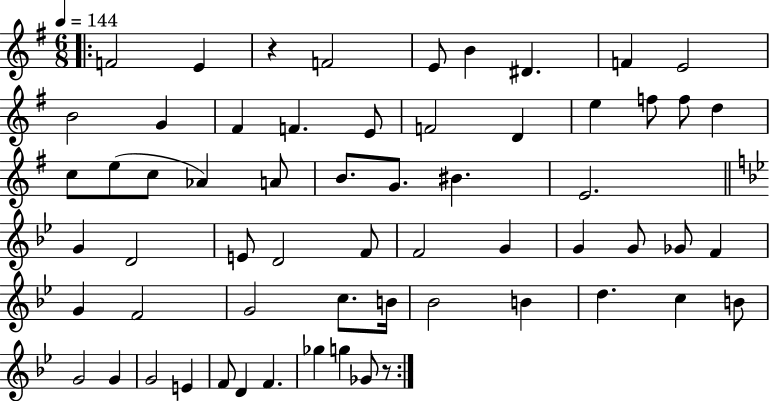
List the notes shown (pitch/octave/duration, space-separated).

F4/h E4/q R/q F4/h E4/e B4/q D#4/q. F4/q E4/h B4/h G4/q F#4/q F4/q. E4/e F4/h D4/q E5/q F5/e F5/e D5/q C5/e E5/e C5/e Ab4/q A4/e B4/e. G4/e. B#4/q. E4/h. G4/q D4/h E4/e D4/h F4/e F4/h G4/q G4/q G4/e Gb4/e F4/q G4/q F4/h G4/h C5/e. B4/s Bb4/h B4/q D5/q. C5/q B4/e G4/h G4/q G4/h E4/q F4/e D4/q F4/q. Gb5/q G5/q Gb4/e R/e